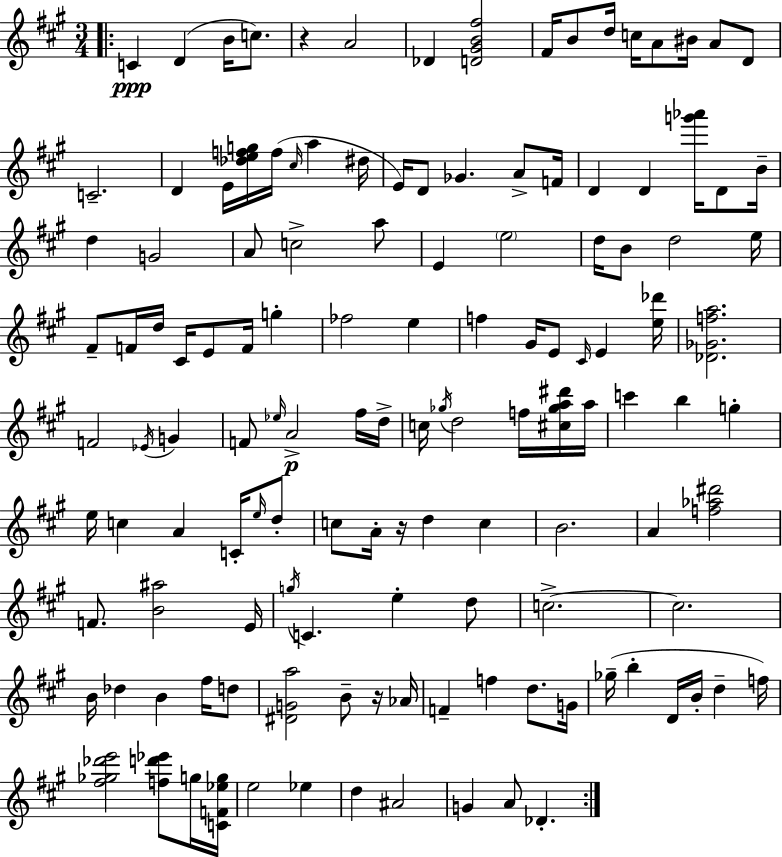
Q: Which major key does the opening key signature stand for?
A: A major